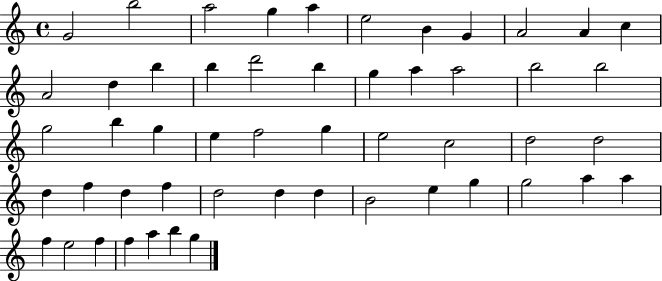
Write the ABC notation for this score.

X:1
T:
M:C
L:1/8
K:C
G4 b4 | a4 g2 a2 | e4 B2 G2 | A4 A2 c2 |
A4 d2 b2 | b2 d'4 b2 | g2 a2 a4 | b4 b4 |
g4 b2 g2 | e2 f4 g2 | e4 c4 | d4 d4 |
d2 f2 d2 f2 | d4 d2 d2 | B4 e2 g2 | g4 a2 a2 |
f2 e4 f2 | f2 a2 b2 g2 |]